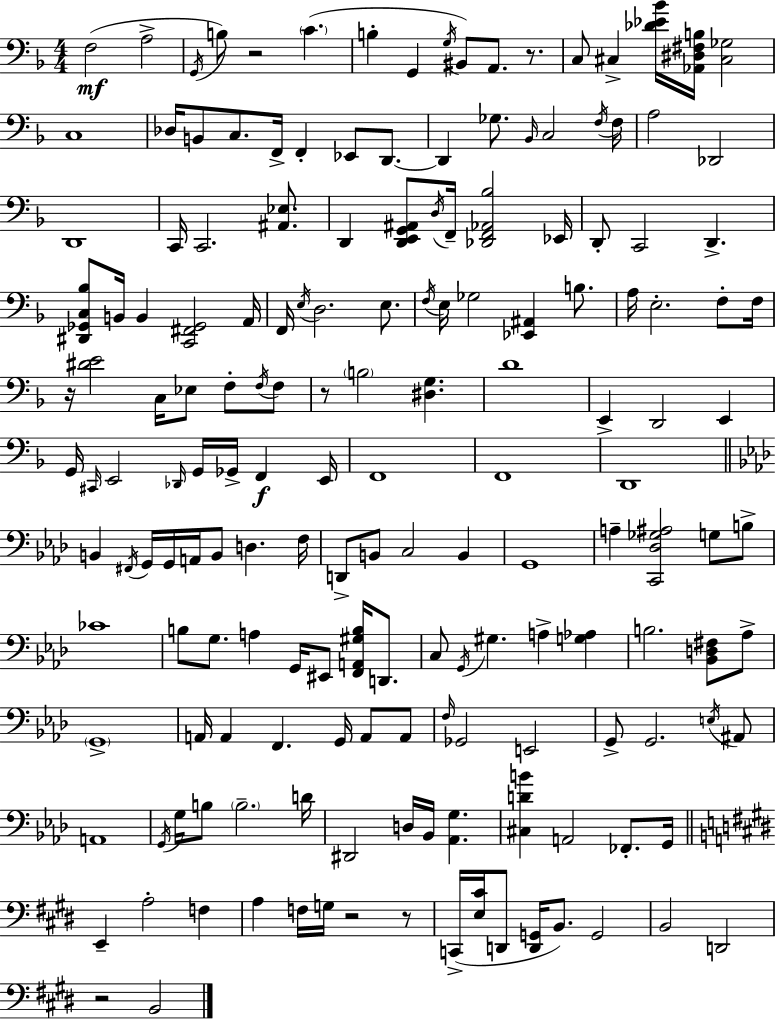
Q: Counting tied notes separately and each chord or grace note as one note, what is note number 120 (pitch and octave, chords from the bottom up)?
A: A2